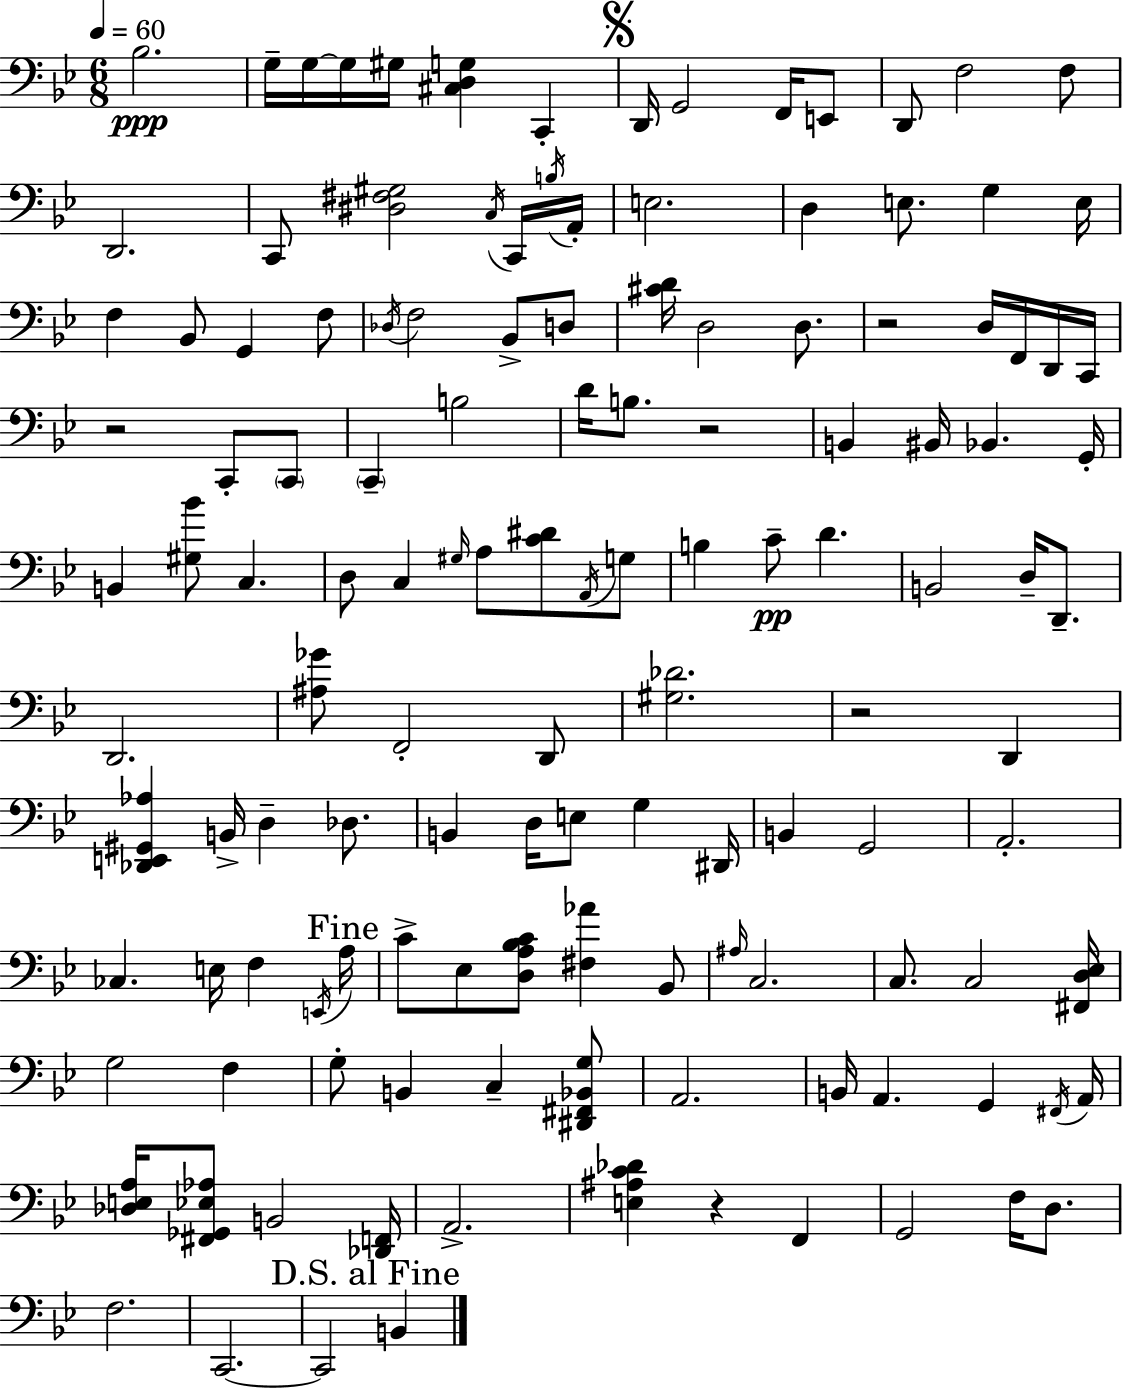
Bb3/h. G3/s G3/s G3/s G#3/s [C#3,D3,G3]/q C2/q D2/s G2/h F2/s E2/e D2/e F3/h F3/e D2/h. C2/e [D#3,F#3,G#3]/h {C3/s} C2/s {B3/s} A2/s E3/h. D3/q E3/e. G3/q E3/s F3/q Bb2/e G2/q F3/e {Db3/s} F3/h Bb2/e D3/e [C#4,D4]/s D3/h D3/e. R/h D3/s F2/s D2/s C2/s R/h C2/e C2/e C2/q B3/h D4/s B3/e. R/h B2/q B#2/s Bb2/q. G2/s B2/q [G#3,Bb4]/e C3/q. D3/e C3/q {G#3/s} A3/e [C4,D#4]/e {A2/s} G3/e B3/q C4/e D4/q. B2/h D3/s D2/e. D2/h. [A#3,Gb4]/e F2/h D2/e [G#3,Db4]/h. R/h D2/q [Db2,E2,G#2,Ab3]/q B2/s D3/q Db3/e. B2/q D3/s E3/e G3/q D#2/s B2/q G2/h A2/h. Cb3/q. E3/s F3/q {E2/s} A3/s C4/e Eb3/e [D3,A3,Bb3,C4]/e [F#3,Ab4]/q Bb2/e {A#3/s} C3/h. C3/e. C3/h [F#2,D3,Eb3]/s G3/h F3/q G3/e B2/q C3/q [D#2,F#2,Bb2,G3]/e A2/h. B2/s A2/q. G2/q {F#2/s} A2/s [Db3,E3,A3]/s [F#2,Gb2,Eb3,Ab3]/e B2/h [Db2,F2]/s A2/h. [E3,A#3,C4,Db4]/q R/q F2/q G2/h F3/s D3/e. F3/h. C2/h. C2/h B2/q